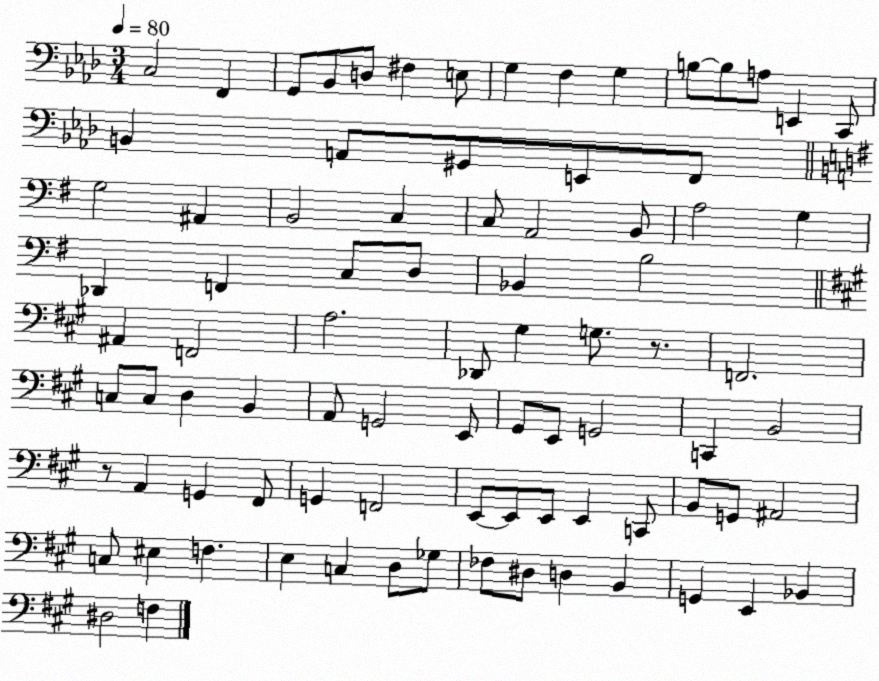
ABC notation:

X:1
T:
M:3/4
L:1/8
Q:1/4=80
K:Ab clef=bass
C,4 F,,2 | G,, B,, =D, ^F,2 =E, | G,2 F,2 G,2 | =B,- =B, =A, =E,,2 C,, |
=B,,2 =A,, ^G,, =E,, F,, ||
K:G clef=bass
G,4 ^A,,2 | B,,4 C,2 | C, A,,4 B,, | A,4 G,2 |
_D,,2 =F,,2 C, =D, | _B,,2 =B,4 ||
K:A clef=bass
^A,,2 =F,,4 | A,6 | _D,, G,2 =G,3/2 z3/2 | =F,,6 |
=C, =C, D,2 B,,2 | A,, =G,,4 E,, | G,, E,, =G,,4 | =C,,2 B,,4 |
z A,,2 =G,,2 F,, | =G,,2 =F,,4 | E,,- E,, E,, E,,2 =C,, | B,, =G,, ^A,,4 |
=C, ^E,2 =F,3 | E,2 =C,2 D, _G, | _F, ^D, =D,2 B,,2 | =G,,2 E,,2 _B,,2 |
^D,4 =F,2 |]